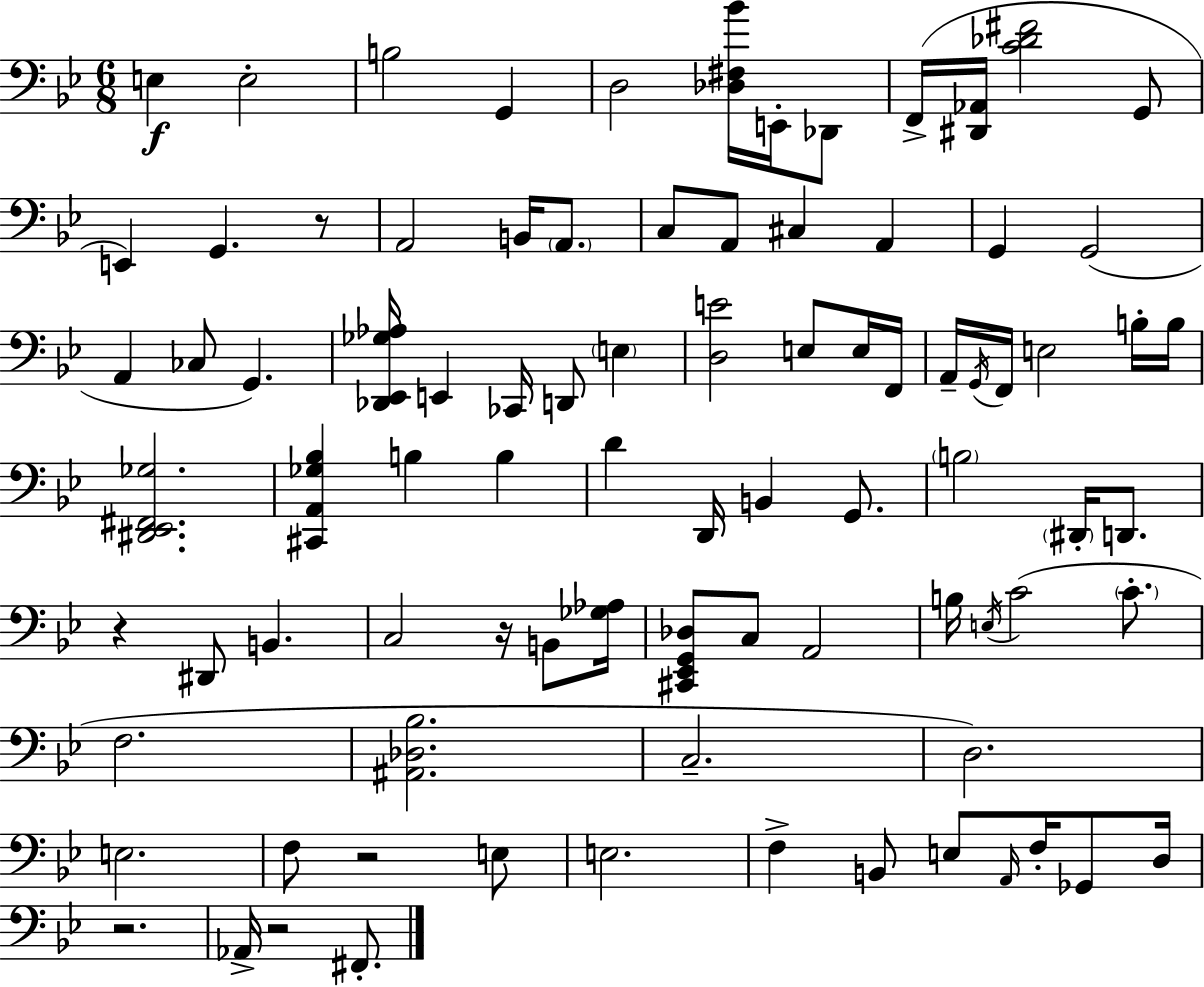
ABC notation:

X:1
T:
M:6/8
L:1/8
K:Bb clef=bass
!f!=E,2 .=E,4 | =B,4 G,,2 | D,4 [_D,^F,B]/2 .=E,,/2 _D,, | (!accent!F,,/2 [^D,,_A,,]/2 [C_D^F]4 G,, |
=E,,2) G,,3 z | A,,4 =B,,/2 A,,3/2 | C, A,, ^C,2 A,,2 | G,,2 (G,,4 |
A,,2 _C, G,,3) | [_D,,E,,_G,_A,]/2 =E,,2 _C,,/2 =D,, =E,2 | [D,=E]4 =E, =E,/2 F,,/2 | !tenuto!A,,/2 {/G,,/2} F,,/2 =E,4 .=B,/2 =B,/2 |
[^D,,E,,^F,,_G,]6 | [^C,,A,,_G,B,]2 =B,2 =B,2 | D2 D,,/2 =B,,2 G,,3/2 | =B,4 .^D,,/2 =D,,3/2 |
z2 ^D,, =B,,3 | C,4 z/2 =B,, [_G,_A,]/2 | [^C,,E,,G,,_D,] =C, A,,4 | =B,/2 {/=E,/2} (C4 .C3/2 |
F,6 | [^A,,_D,B,]6 | !tenuto!C,6 | D,6) |
=E,6 | F, z4 =E, | =E,6 | !accent!F,2 =B,, =E, {A,,/2} .F,/2 _G,, D,/2 |
z6 | !accent!_A,,/2 z4 .^F,,3/2 |]